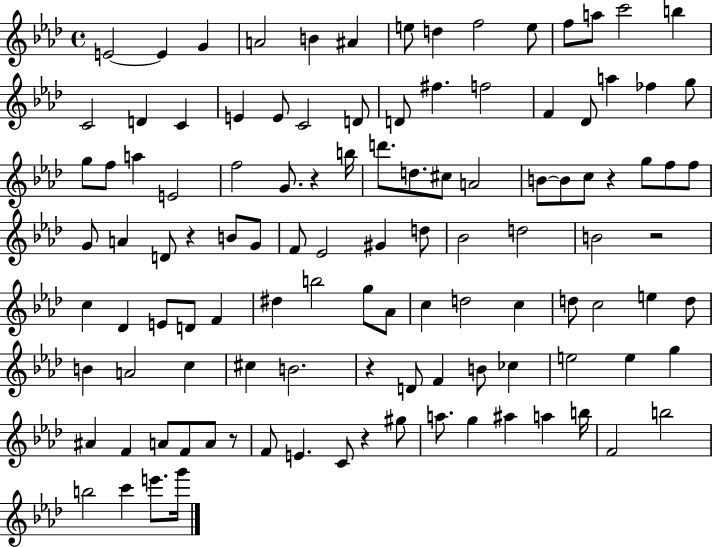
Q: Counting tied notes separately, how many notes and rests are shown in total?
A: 113